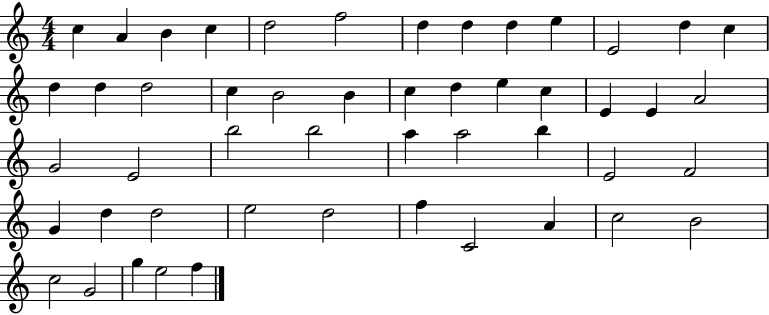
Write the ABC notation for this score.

X:1
T:
M:4/4
L:1/8
K:C
c2 A2 B2 c2 | d4 f4 | d2 d2 d2 e2 | E4 d2 c2 |
d2 d2 d4 | c2 B4 B2 | c2 d2 e2 c2 | E2 E2 A4 |
G4 E4 | b4 b4 | a2 a4 b2 | E4 F4 |
G2 d2 d4 | e4 d4 | f2 C4 A2 | c4 B4 |
c4 G4 | g2 e4 f2 |]